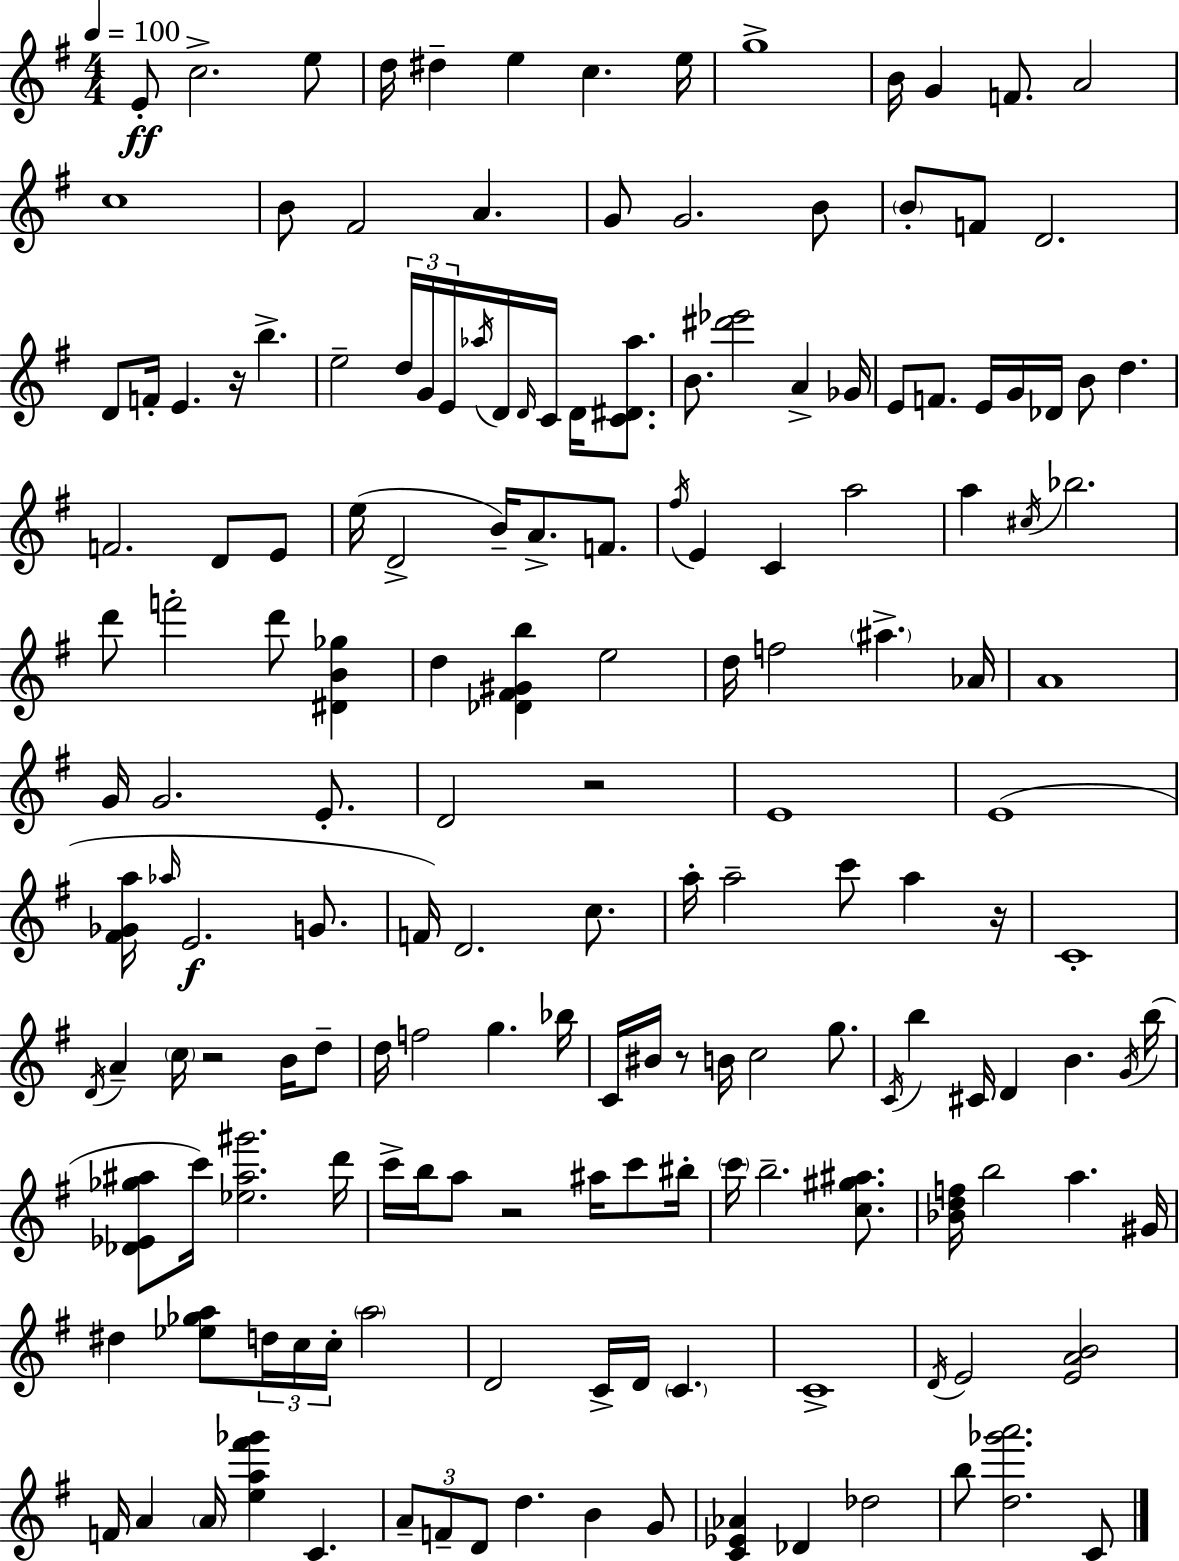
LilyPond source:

{
  \clef treble
  \numericTimeSignature
  \time 4/4
  \key e \minor
  \tempo 4 = 100
  e'8-.\ff c''2.-> e''8 | d''16 dis''4-- e''4 c''4. e''16 | g''1-> | b'16 g'4 f'8. a'2 | \break c''1 | b'8 fis'2 a'4. | g'8 g'2. b'8 | \parenthesize b'8-. f'8 d'2. | \break d'8 f'16-. e'4. r16 b''4.-> | e''2-- \tuplet 3/2 { d''16 g'16 e'16 } \acciaccatura { aes''16 } d'16 \grace { d'16 } c'16 d'16 <c' dis' aes''>8. | b'8. <dis''' ees'''>2 a'4-> ges'16 | e'8 f'8. e'16 g'16 des'16 b'8 d''4. | \break f'2. d'8 e'8 | e''16( d'2-> b'16--) a'8.-> f'8. | \acciaccatura { fis''16 } e'4 c'4 a''2 | a''4 \acciaccatura { cis''16 } bes''2. | \break d'''8 f'''2-. d'''8 <dis' b' ges''>4 | d''4 <des' fis' gis' b''>4 e''2 | d''16 f''2 \parenthesize ais''4.-> aes'16 | a'1 | \break g'16 g'2. e'8.-. | d'2 r2 | e'1 | e'1( | \break <fis' ges' a''>16 \grace { aes''16 }\f e'2. g'8. | f'16) d'2. c''8. | a''16-. a''2-- c'''8 a''4 r16 | c'1-. | \break \acciaccatura { d'16 } a'4-- \parenthesize c''16 r2 b'16 d''8-- | d''16 f''2 g''4. bes''16 | c'16 bis'16 r8 b'16 c''2 g''8. | \acciaccatura { c'16 } b''4 cis'16 d'4 b'4. \acciaccatura { g'16 }( b''16 | \break <des' ees' ges'' ais''>8 c'''16) <ees'' ais'' gis'''>2. d'''16 | c'''16-> b''16 a''8 r2 ais''16 c'''8 bis''16-. | \parenthesize c'''16 b''2.-- <c'' gis'' ais''>8. | <bes' d'' f''>16 b''2 a''4. gis'16 | \break dis''4 <ees'' ges'' a''>8 \tuplet 3/2 { d''16 c''16 c''16-. } \parenthesize a''2 | d'2 c'16-> d'16 \parenthesize c'4. | c'1-> | \acciaccatura { d'16 } e'2 <e' a' b'>2 | \break f'16 a'4 \parenthesize a'16 <e'' a'' fis''' ges'''>4 c'4. | \tuplet 3/2 { a'8-- f'8-- d'8 } d''4. b'4 g'8 | <c' ees' aes'>4 des'4 des''2 | b''8 <d'' ges''' a'''>2. c'8 | \break \bar "|."
}